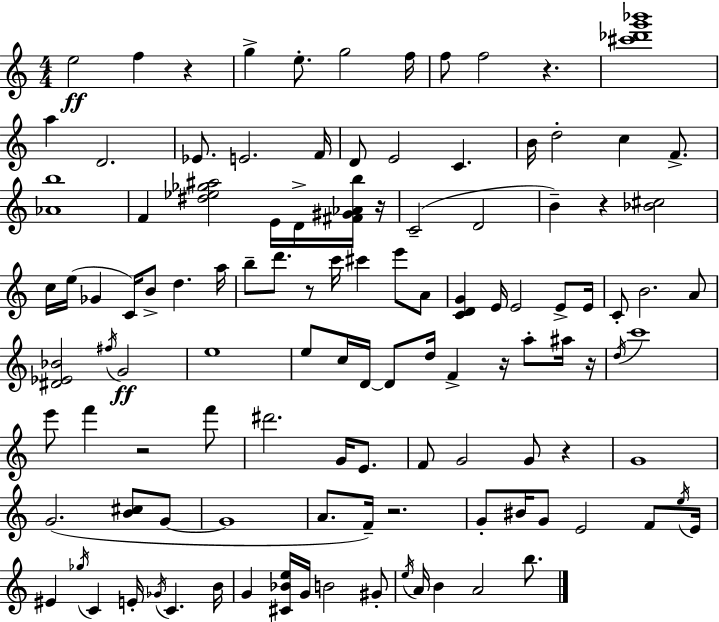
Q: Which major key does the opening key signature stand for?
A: C major